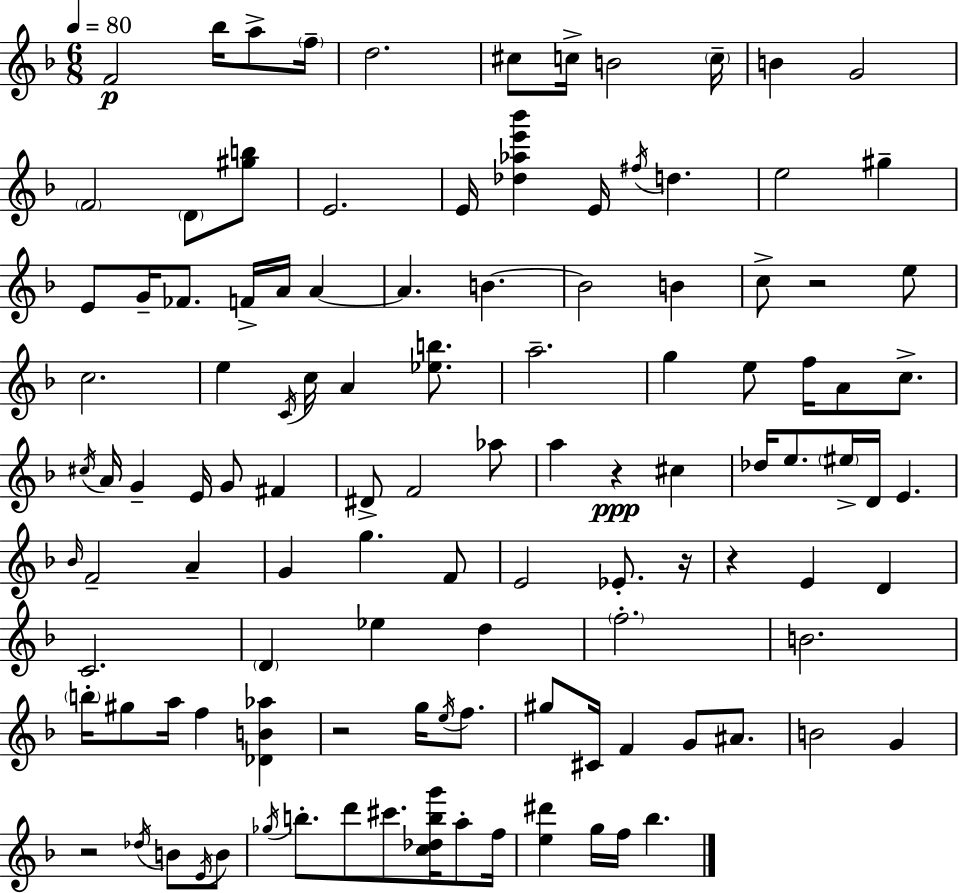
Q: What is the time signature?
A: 6/8